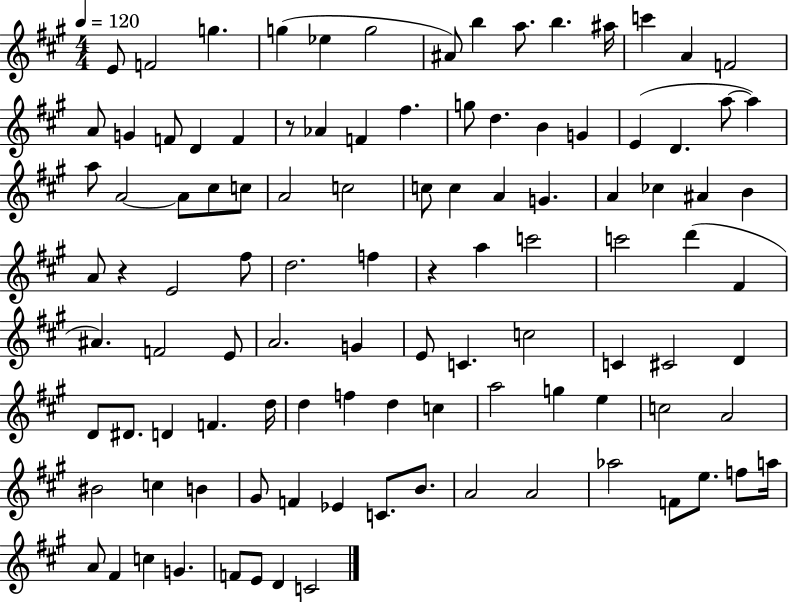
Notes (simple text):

E4/e F4/h G5/q. G5/q Eb5/q G5/h A#4/e B5/q A5/e. B5/q. A#5/s C6/q A4/q F4/h A4/e G4/q F4/e D4/q F4/q R/e Ab4/q F4/q F#5/q. G5/e D5/q. B4/q G4/q E4/q D4/q. A5/e A5/q A5/e A4/h A4/e C#5/e C5/e A4/h C5/h C5/e C5/q A4/q G4/q. A4/q Cb5/q A#4/q B4/q A4/e R/q E4/h F#5/e D5/h. F5/q R/q A5/q C6/h C6/h D6/q F#4/q A#4/q. F4/h E4/e A4/h. G4/q E4/e C4/q. C5/h C4/q C#4/h D4/q D4/e D#4/e. D4/q F4/q. D5/s D5/q F5/q D5/q C5/q A5/h G5/q E5/q C5/h A4/h B#4/h C5/q B4/q G#4/e F4/q Eb4/q C4/e. B4/e. A4/h A4/h Ab5/h F4/e E5/e. F5/e A5/s A4/e F#4/q C5/q G4/q. F4/e E4/e D4/q C4/h